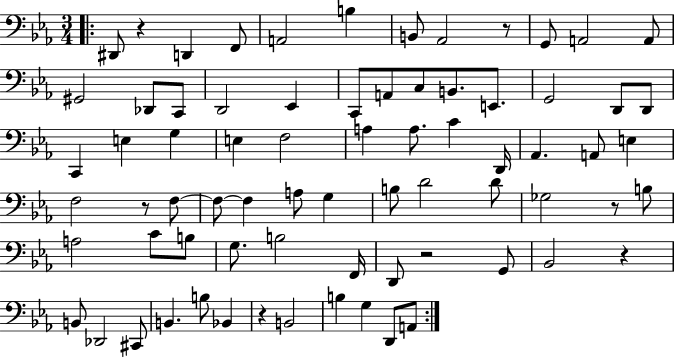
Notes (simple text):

D#2/e R/q D2/q F2/e A2/h B3/q B2/e Ab2/h R/e G2/e A2/h A2/e G#2/h Db2/e C2/e D2/h Eb2/q C2/e A2/e C3/e B2/e. E2/e. G2/h D2/e D2/e C2/q E3/q G3/q E3/q F3/h A3/q A3/e. C4/q D2/s Ab2/q. A2/e E3/q F3/h R/e F3/e F3/e F3/q A3/e G3/q B3/e D4/h D4/e Gb3/h R/e B3/e A3/h C4/e B3/e G3/e. B3/h F2/s D2/e R/h G2/e Bb2/h R/q B2/e Db2/h C#2/e B2/q. B3/e Bb2/q R/q B2/h B3/q G3/q D2/e A2/e